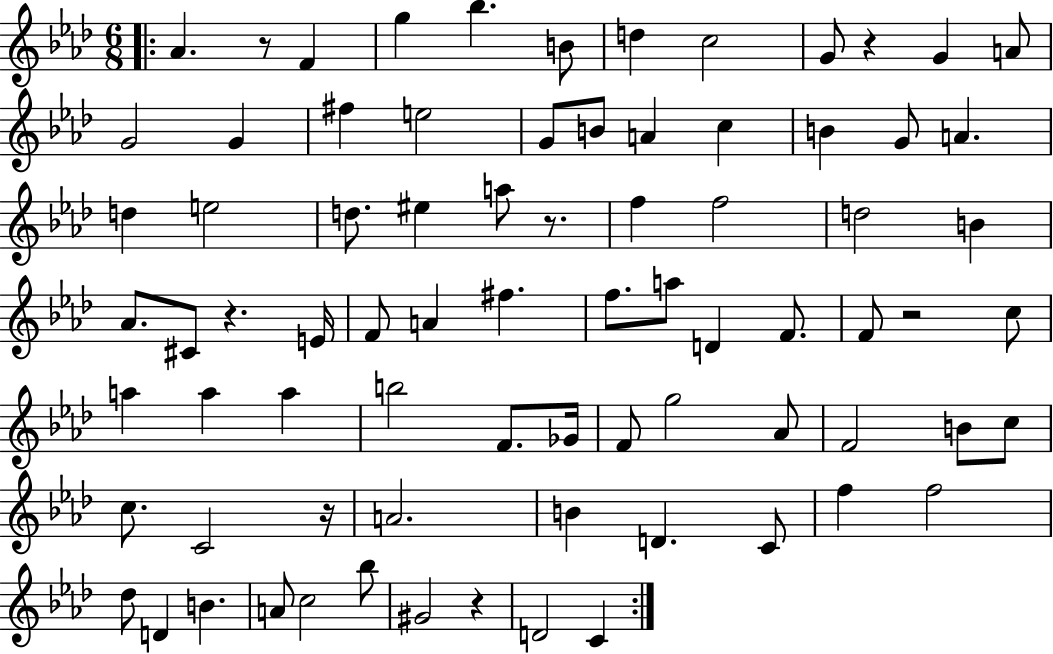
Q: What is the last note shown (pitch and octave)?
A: C4